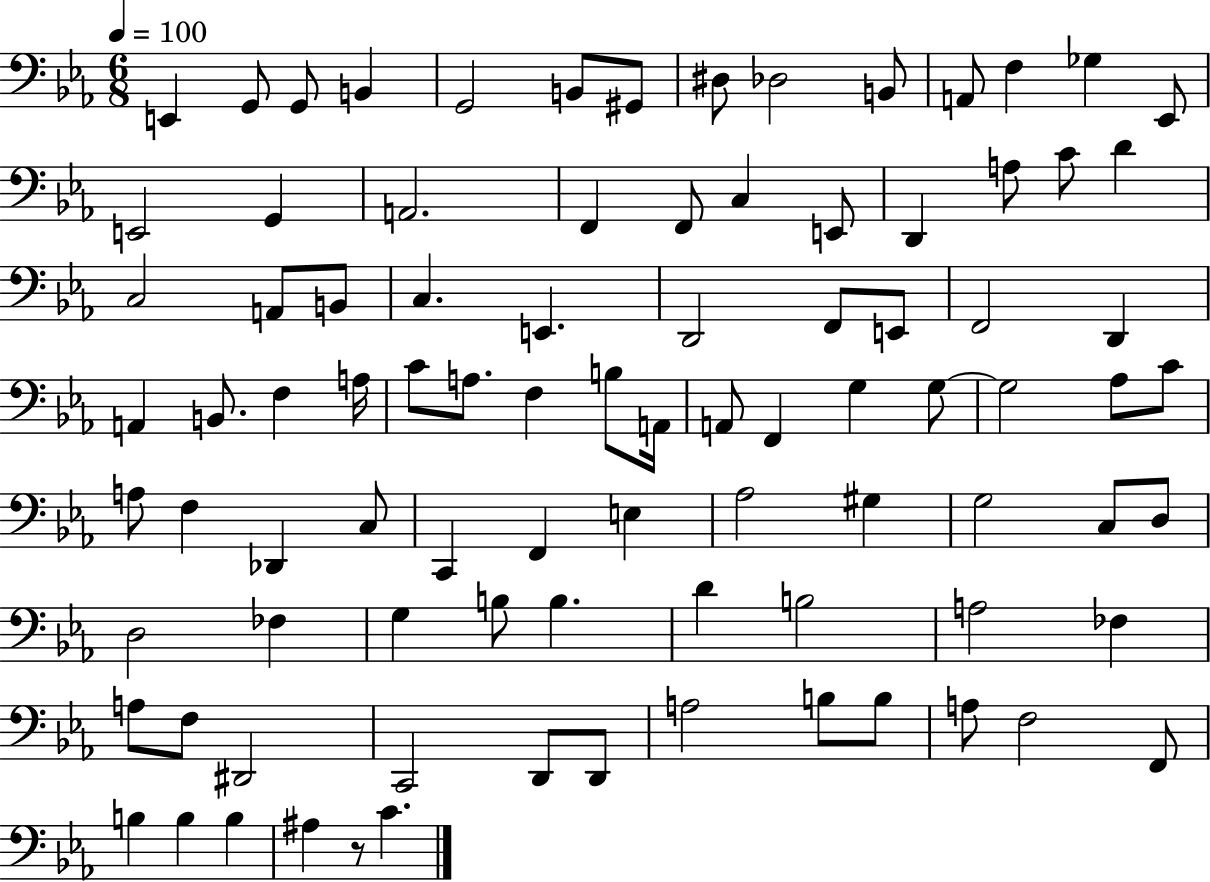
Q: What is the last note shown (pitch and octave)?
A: C4